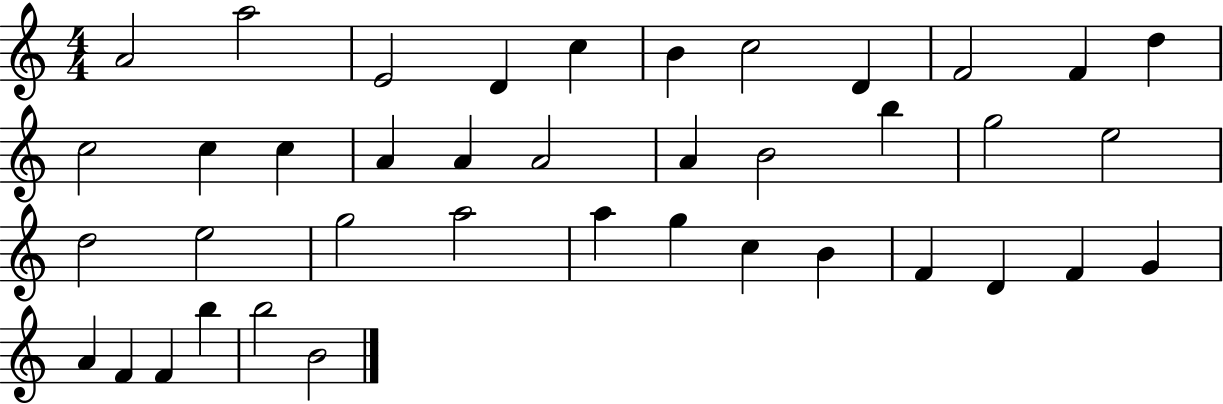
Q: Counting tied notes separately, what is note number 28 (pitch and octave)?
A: G5